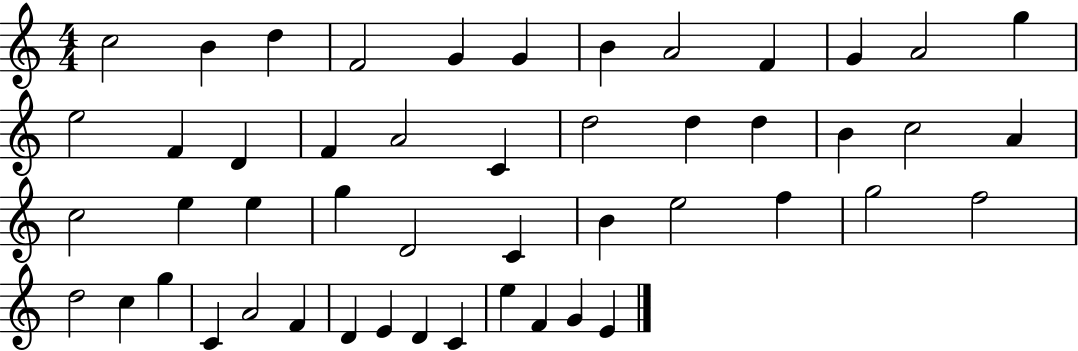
C5/h B4/q D5/q F4/h G4/q G4/q B4/q A4/h F4/q G4/q A4/h G5/q E5/h F4/q D4/q F4/q A4/h C4/q D5/h D5/q D5/q B4/q C5/h A4/q C5/h E5/q E5/q G5/q D4/h C4/q B4/q E5/h F5/q G5/h F5/h D5/h C5/q G5/q C4/q A4/h F4/q D4/q E4/q D4/q C4/q E5/q F4/q G4/q E4/q